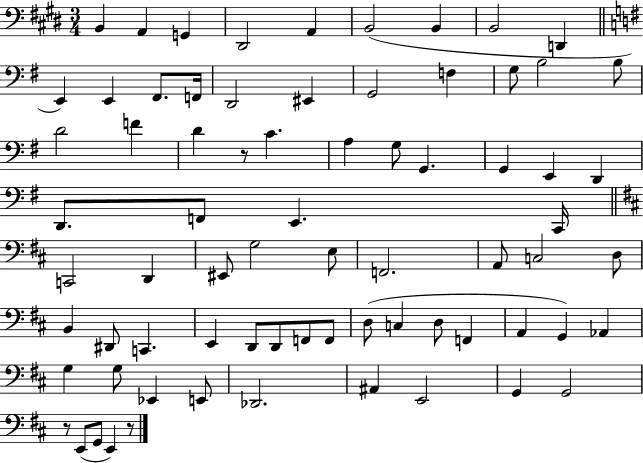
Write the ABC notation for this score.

X:1
T:
M:3/4
L:1/8
K:E clef=bass
B,,2 A,,2 =G,,2 | D,,4 A,,2 | (B,,4 B,,2 | B,,4 =D,,2 ||
K:G clef=bass
E,,2) E,,2 F,,3/2 =F,,/2 | D,,4 ^E,,2 | G,,4 =F,2 | G, B,4 B, |
D4 =F2 | D2 z C3 | A,2 G, G,,3 | G,,2 E,,2 D,,2 |
D,,3/2 =F,, E,,3 C,,/2 ||
K:Bm clef=bass
=C,,4 D,,2 | ^E,, G,4 =E, | =F,,6 | A,, =C,4 D, |
B,,2 ^D,, =C,,3 | E,,2 D,, D,, =F,, =F,, | (D, =C,2 D, =F,,2 | A,,2 G,,2) _A,,2 |
G,2 G, _E,,2 =E,, | _D,,6 | ^A,,2 E,,4 | G,,2 G,,4 |
z (E,, G,, E,,2) z |]